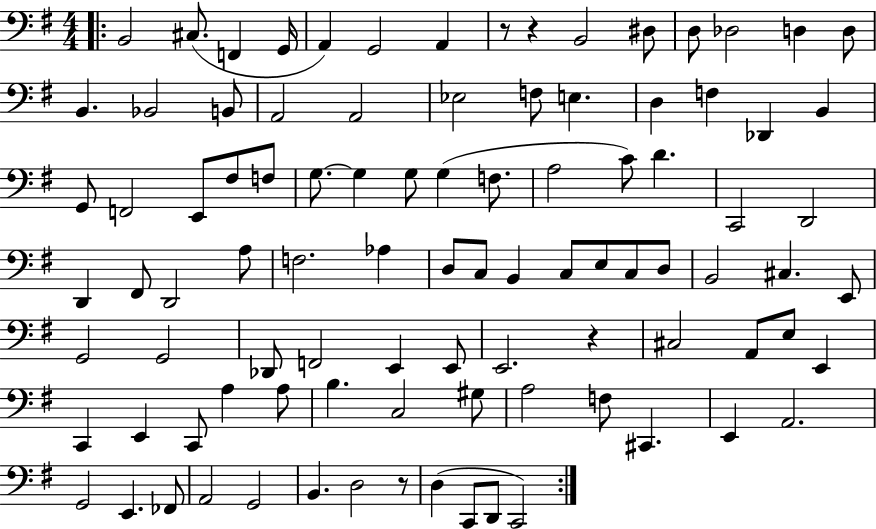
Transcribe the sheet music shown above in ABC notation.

X:1
T:
M:4/4
L:1/8
K:G clef=bass
|: B,,4 (^C,3/2 =F,,2 G,,/2 | A,,2) G,,4 A,,2 | z z2 B,,4 ^D, | D, _D,4 =D,2 =D, |
B,,3 _B,,4 =B,, | A,,4 A,,4 | _E,4 =F, =E,3 | D,2 =F,2 _D,,2 B,,2 |
G,, =F,,4 E,, ^F, =F, | G,3/2- G,2 G, (G,2 =F,3/2 | A,4 C) D3 | C,,4 D,,4 |
D,,2 F,, D,,4 A, | =F,6 _A,2 | D, C, B,,2 C, E, C, D, | B,,4 ^C,3 E,, |
G,,4 G,,4 | _D,, =F,,4 E,,2 E,, | E,,6 z2 | ^C,4 A,, E, E,,2 |
C,,2 E,,2 C,, A,2 A, | B,3 C,4 ^G, | A,4 =F, ^C,,3 | E,,2 A,,6 |
G,,4 E,,3 _F,, | A,,4 G,,4 | B,,3 D,4 z | (D,2 C,, D,, C,,4) :|